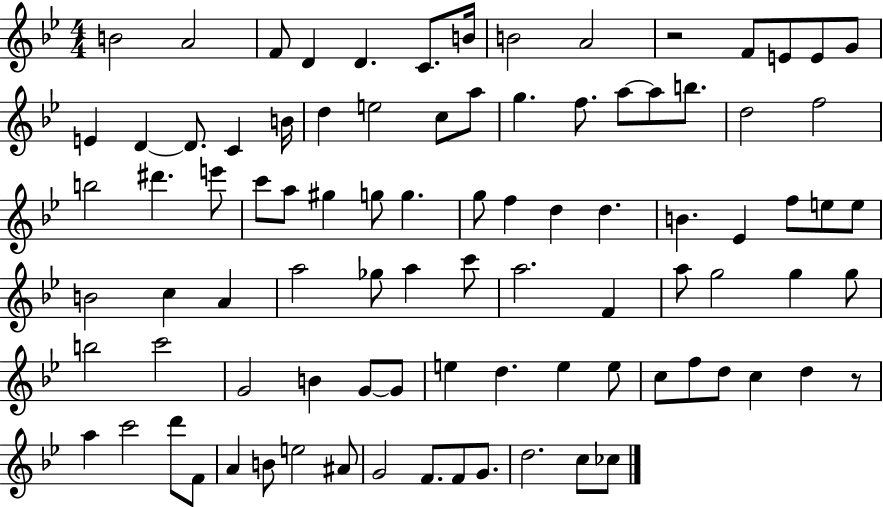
B4/h A4/h F4/e D4/q D4/q. C4/e. B4/s B4/h A4/h R/h F4/e E4/e E4/e G4/e E4/q D4/q D4/e. C4/q B4/s D5/q E5/h C5/e A5/e G5/q. F5/e. A5/e A5/e B5/e. D5/h F5/h B5/h D#6/q. E6/e C6/e A5/e G#5/q G5/e G5/q. G5/e F5/q D5/q D5/q. B4/q. Eb4/q F5/e E5/e E5/e B4/h C5/q A4/q A5/h Gb5/e A5/q C6/e A5/h. F4/q A5/e G5/h G5/q G5/e B5/h C6/h G4/h B4/q G4/e G4/e E5/q D5/q. E5/q E5/e C5/e F5/e D5/e C5/q D5/q R/e A5/q C6/h D6/e F4/e A4/q B4/e E5/h A#4/e G4/h F4/e. F4/e G4/e. D5/h. C5/e Cb5/e